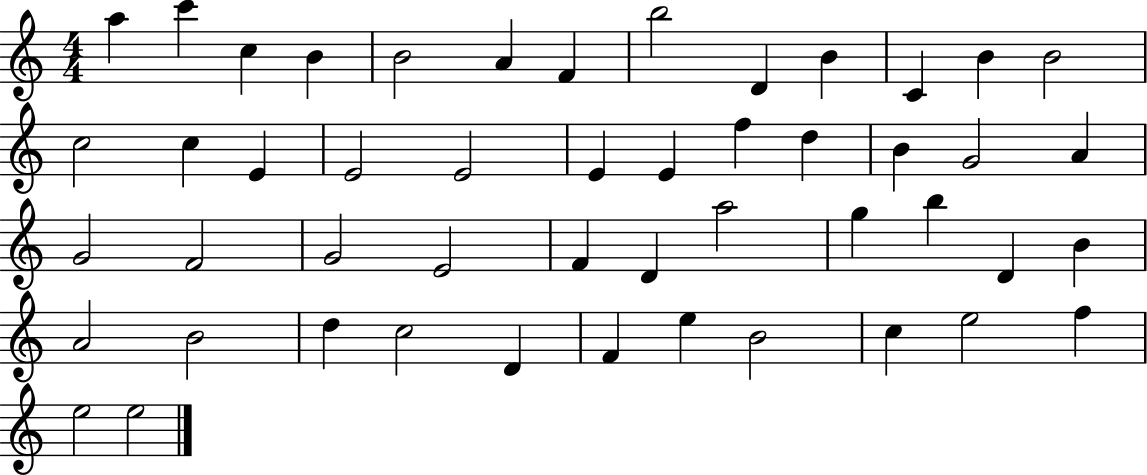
{
  \clef treble
  \numericTimeSignature
  \time 4/4
  \key c \major
  a''4 c'''4 c''4 b'4 | b'2 a'4 f'4 | b''2 d'4 b'4 | c'4 b'4 b'2 | \break c''2 c''4 e'4 | e'2 e'2 | e'4 e'4 f''4 d''4 | b'4 g'2 a'4 | \break g'2 f'2 | g'2 e'2 | f'4 d'4 a''2 | g''4 b''4 d'4 b'4 | \break a'2 b'2 | d''4 c''2 d'4 | f'4 e''4 b'2 | c''4 e''2 f''4 | \break e''2 e''2 | \bar "|."
}